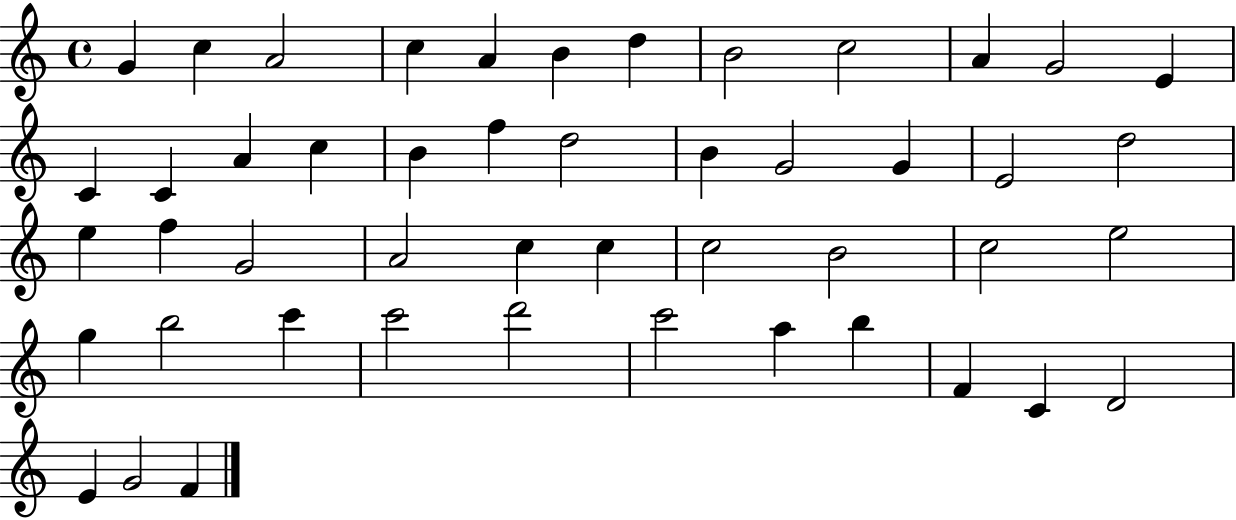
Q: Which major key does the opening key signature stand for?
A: C major